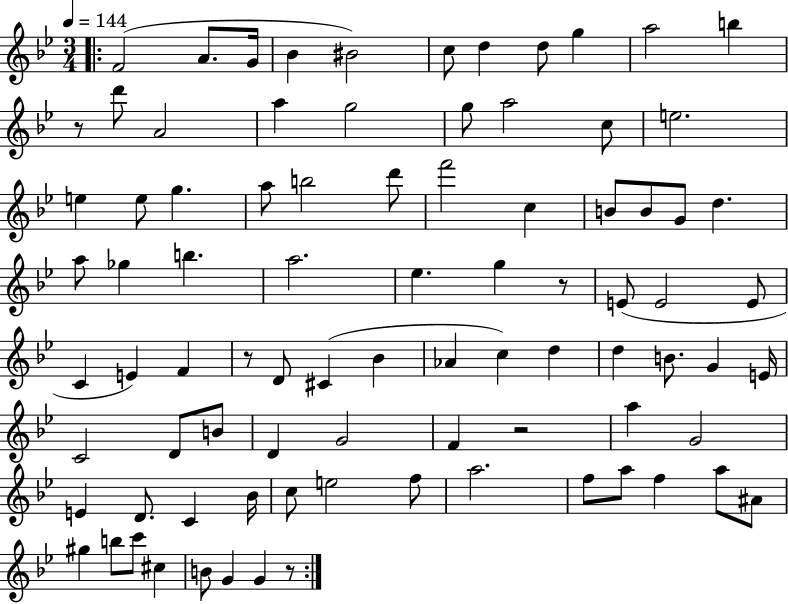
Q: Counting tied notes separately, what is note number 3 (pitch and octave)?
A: G4